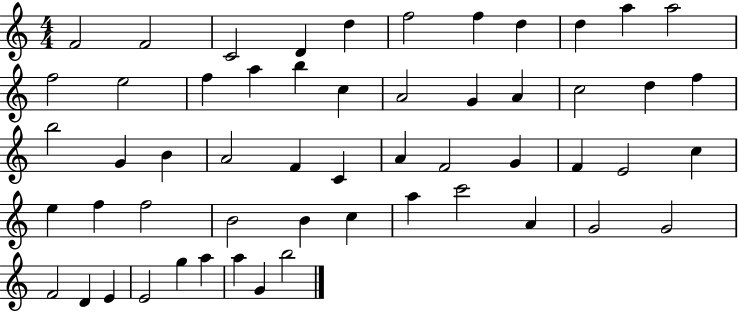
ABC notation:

X:1
T:
M:4/4
L:1/8
K:C
F4 F4 | C4 D2 d2 | f4 f2 d2 | d2 a2 a4 |
f4 e4 | f2 a2 b2 c2 | A4 G2 A2 | c4 d2 f2 |
b4 G2 B2 | A4 F2 C2 | A2 F4 G2 | F2 E4 c2 |
e2 f2 f4 | B4 B2 c2 | a2 c'4 A2 | G4 G4 |
F4 D2 E2 | E4 g2 a2 | a2 G2 b4 |]